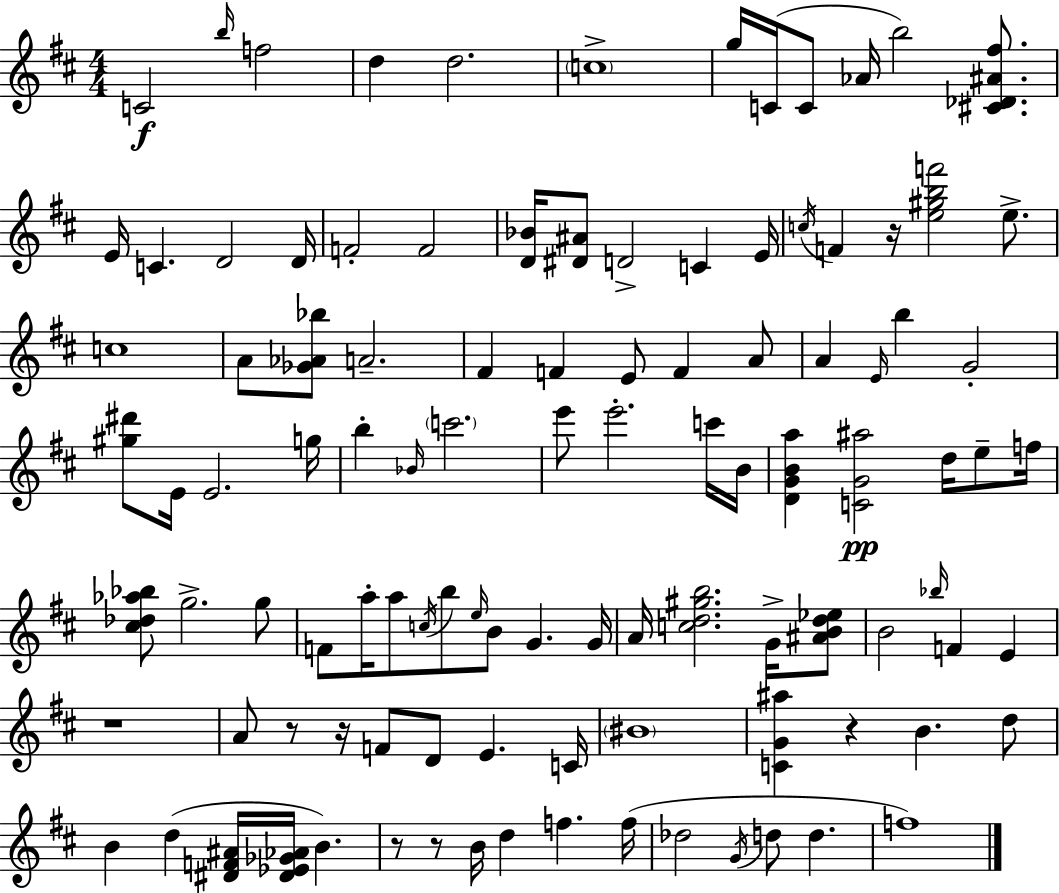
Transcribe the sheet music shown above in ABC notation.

X:1
T:
M:4/4
L:1/8
K:D
!f!=C4 {b/2} =f4 | d2 d6 | !accent!=c8 | g/2 (=C/2 =C _A/2 b4) [^C_D^Af]3/2 |
E/2 =C3 D4 D/2 | .=F4 =F4 | [D_B]/2 [^D^A] !accent!=D4 =C2 E/2 | {/=c/2} =F2 z/2 [e^gb=f']4 !accent!e3/2 |
=c8 | A [_G_A_b] !tenuto!=A6 | F2 =F2 E =F2 A | A2 {E/2} b2 .G4 |
[^g^d'] E/2 E6 =g/2 | .b2 {_B/2} =c'6 | e' .e'6 =c'/2 B/2 | [DGBa]2 !pp![=CG^a]4 d/2 !tenuto!e =f/2 |
[c_d_a_b] !accent!g6 g | =F .a/2 a {/=c/2} b {e/2} B G3 G/2 | A/2 [=cd^gb]6 !accent!=G/2 [^ABd_e] | B4 {_b/2} =F2 E2 |
z8 | A z z/2 =F D E3 =C/2 | ^B8 | [=CG^a]2 z2 B3 d |
B2 (d2 [^D=F^A]/2 [^D_E_G_A]/2 B3) | z z B/2 d2 =f3 (=f/2 | _d4 {/G/2} =d =d3 | =f8) |]